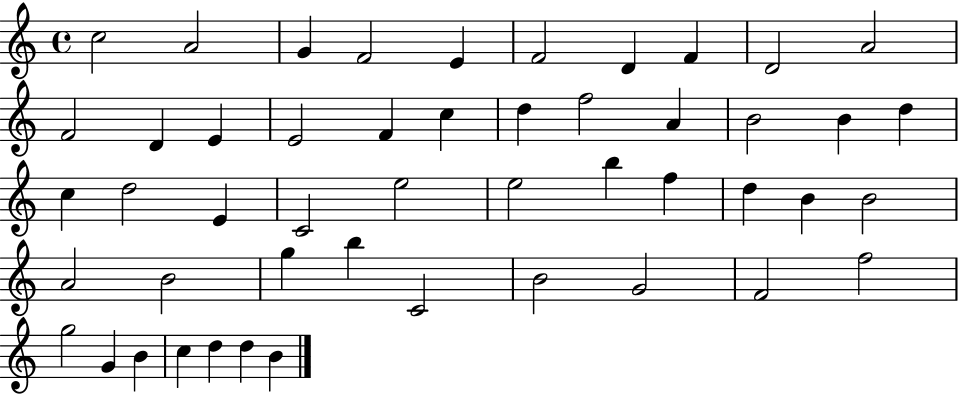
C5/h A4/h G4/q F4/h E4/q F4/h D4/q F4/q D4/h A4/h F4/h D4/q E4/q E4/h F4/q C5/q D5/q F5/h A4/q B4/h B4/q D5/q C5/q D5/h E4/q C4/h E5/h E5/h B5/q F5/q D5/q B4/q B4/h A4/h B4/h G5/q B5/q C4/h B4/h G4/h F4/h F5/h G5/h G4/q B4/q C5/q D5/q D5/q B4/q